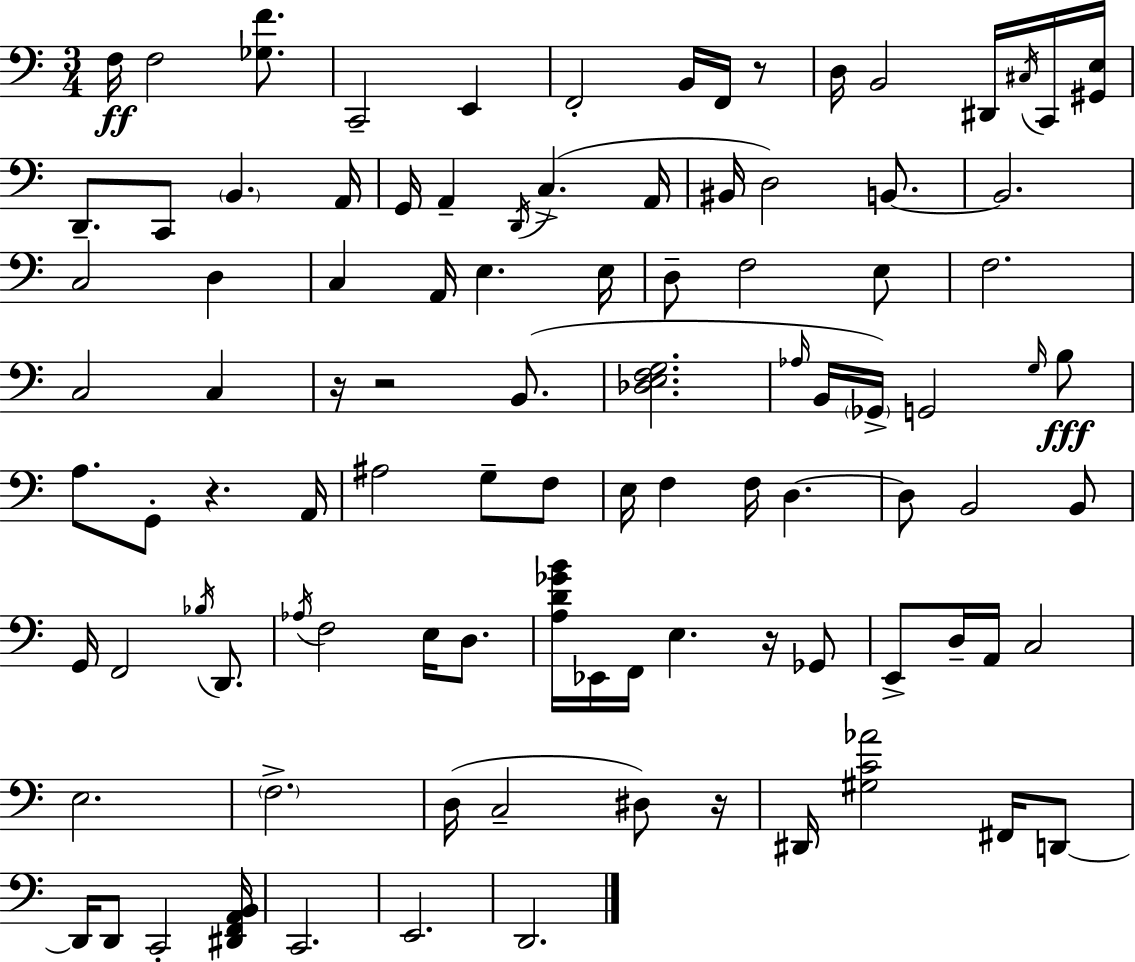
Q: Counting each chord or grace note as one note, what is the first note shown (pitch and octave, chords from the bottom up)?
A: F3